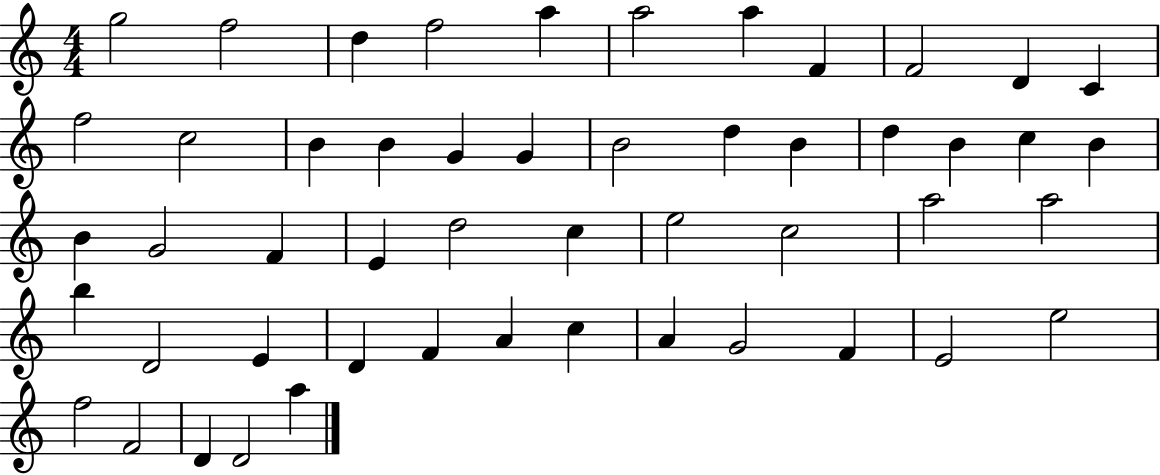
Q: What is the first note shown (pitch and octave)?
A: G5